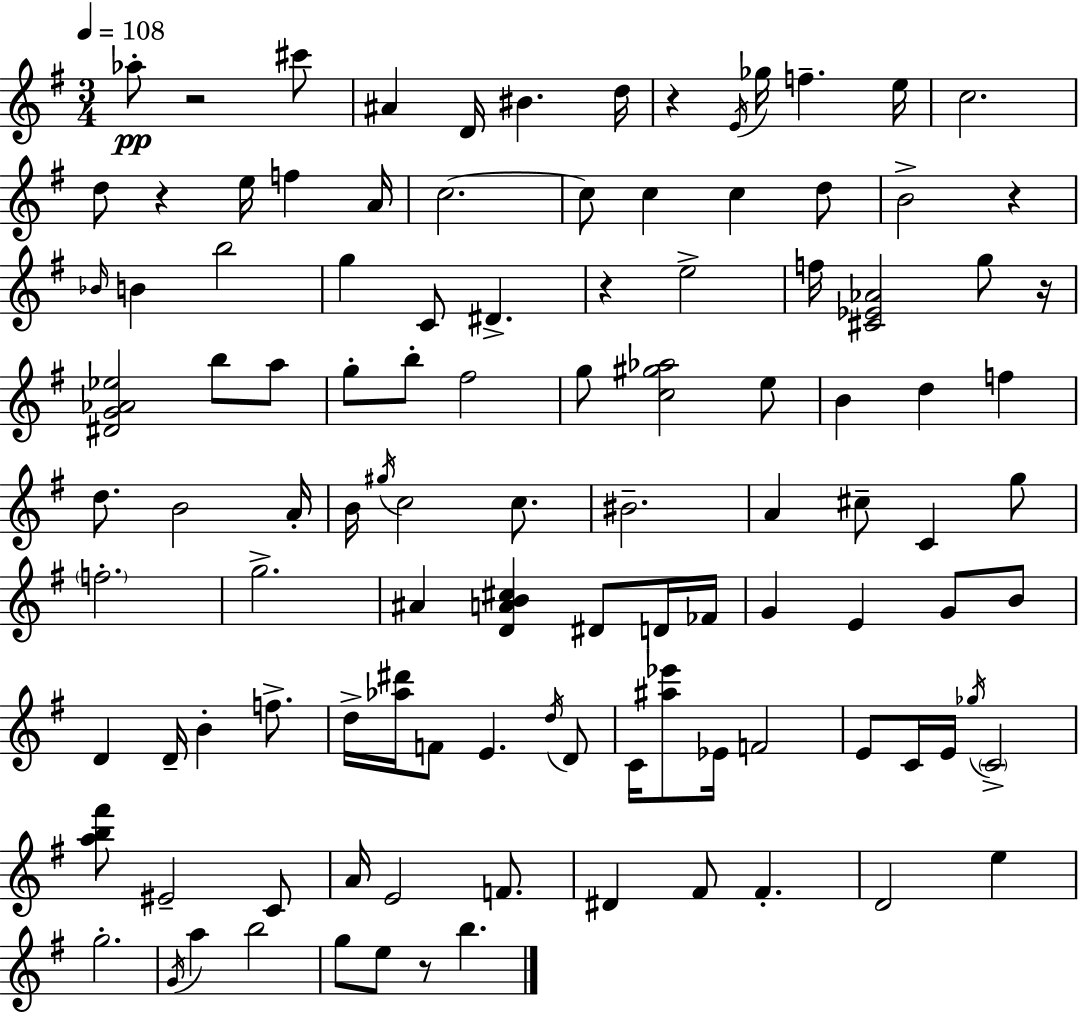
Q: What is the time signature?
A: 3/4